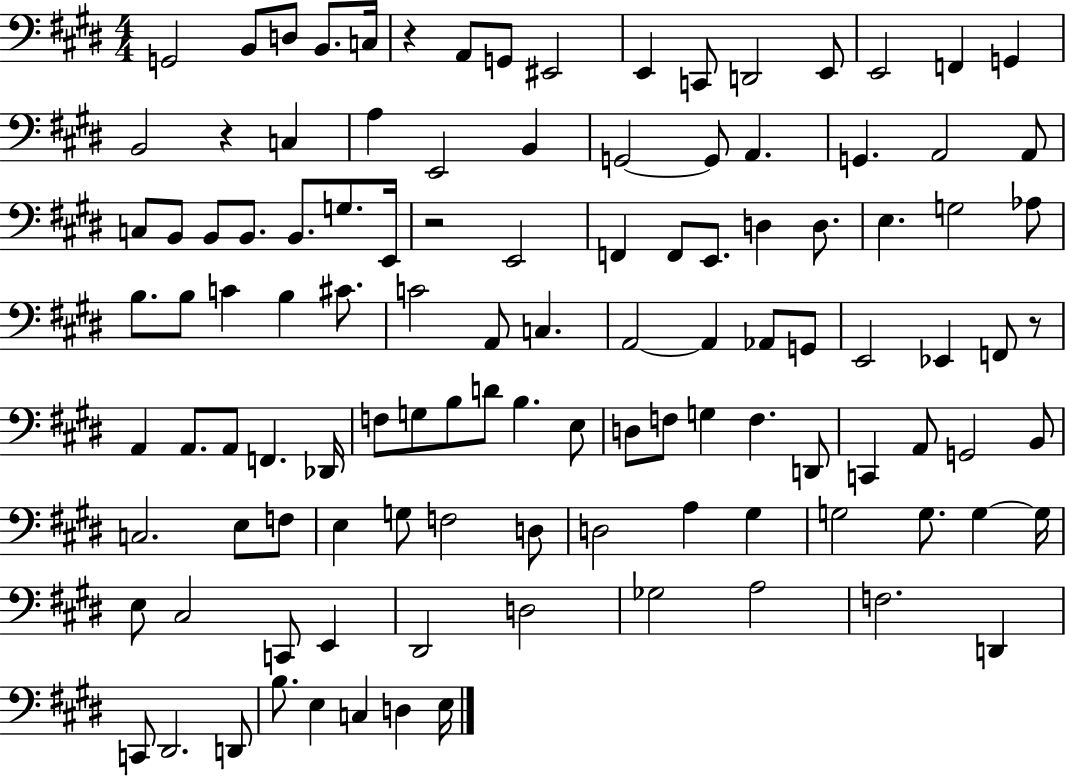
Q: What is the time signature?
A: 4/4